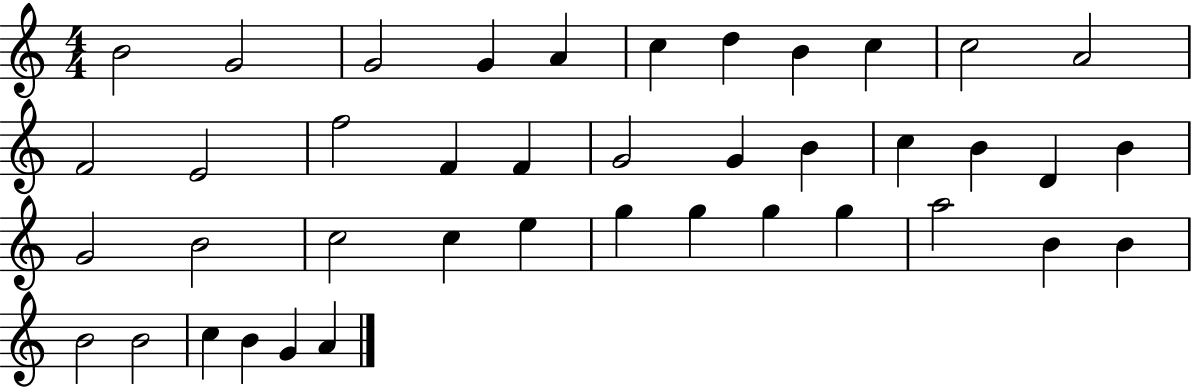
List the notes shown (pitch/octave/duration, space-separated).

B4/h G4/h G4/h G4/q A4/q C5/q D5/q B4/q C5/q C5/h A4/h F4/h E4/h F5/h F4/q F4/q G4/h G4/q B4/q C5/q B4/q D4/q B4/q G4/h B4/h C5/h C5/q E5/q G5/q G5/q G5/q G5/q A5/h B4/q B4/q B4/h B4/h C5/q B4/q G4/q A4/q